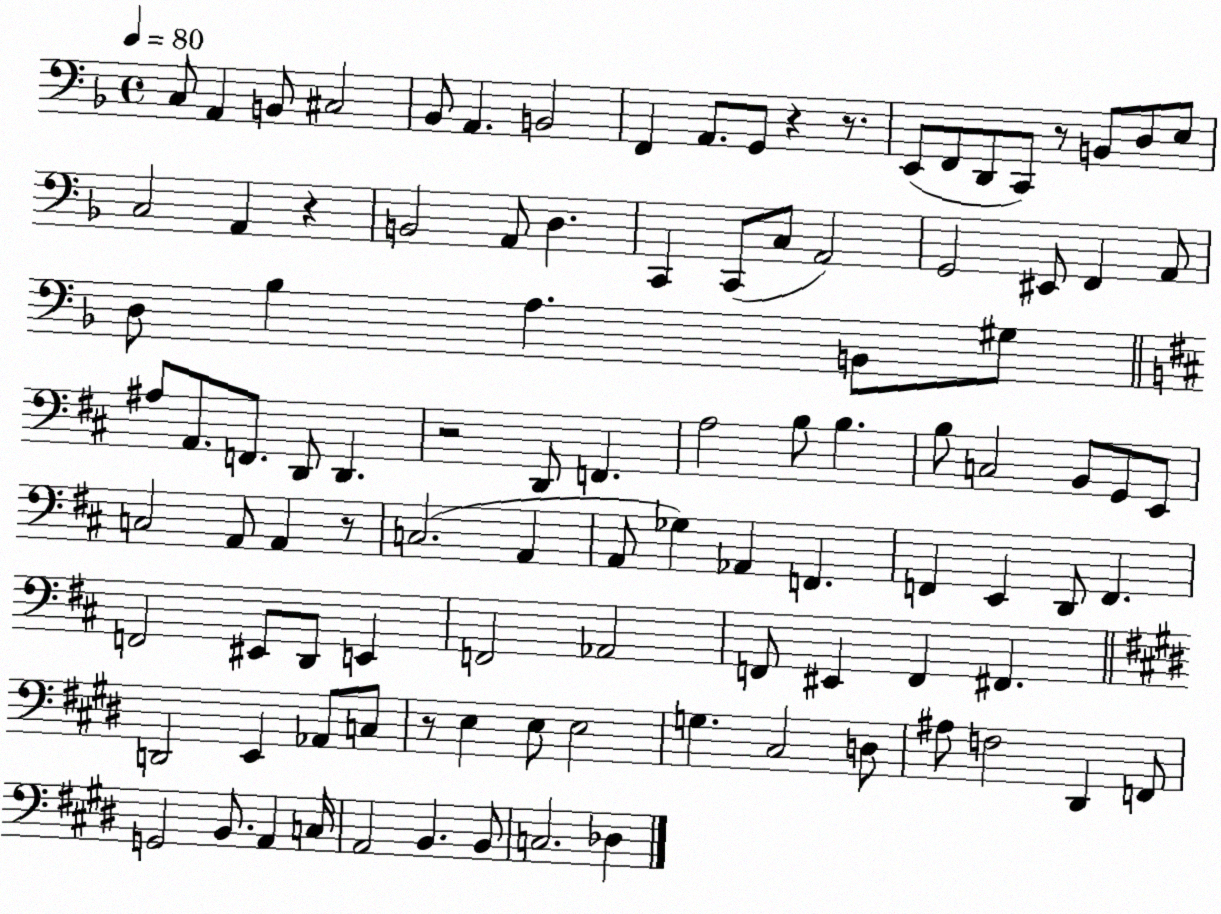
X:1
T:
M:C
L:1/8
Q:1/4=80
K:F clef=bass
C, A,,2 =B,, ^C,4 | B,, A,,3 =B,,4 | F,,2 A,,3/2 G,, z2 z3/2 | (E,, F,, D,, C,,) z =B,, D, E, |
C,4 A,,2 z2 | =B,,4 A,, D,3 | C,,2 (C,, C, A,,4) | G,,4 ^E,, F,,2 A,, |
D, B,2 A,3 =B,, ^G, ||
K:Bm clef=bass
^A, =A,,3/2 =F,,3/2 D,, D,,3 | z4 D,, =F,,3 | A,4 B, B,3 | B, =C,4 B,, G,, E,, |
=C,4 A,, A,,2 z | (=C,6 A,,2 | A,, _G,2) _A,,2 =F,,3 | =F,,2 E,,2 D,, =F,,3 |
=F,,4 ^E,, D,, =E,,2 | =F,,4 _A,,4 | =F,, ^E,,2 =F,,2 ^F,,3 ||
K:E clef=bass
=D,,4 E,,2 _A,, =C, | z E,2 E, E,4 | =G,3 C,4 =D, | ^A, =F,4 D,,2 =F,, |
=G,,4 B,,3/2 A,,2 =C,/2 | A,,4 B,,3 B,, | =C,6 _D,2 |]